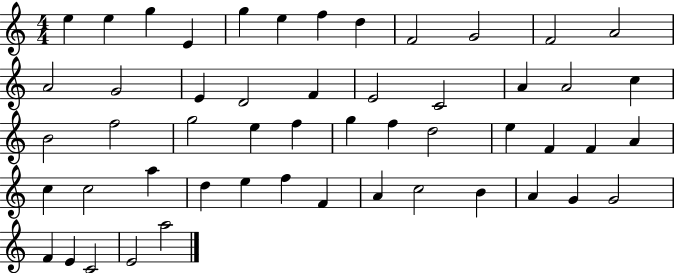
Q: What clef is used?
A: treble